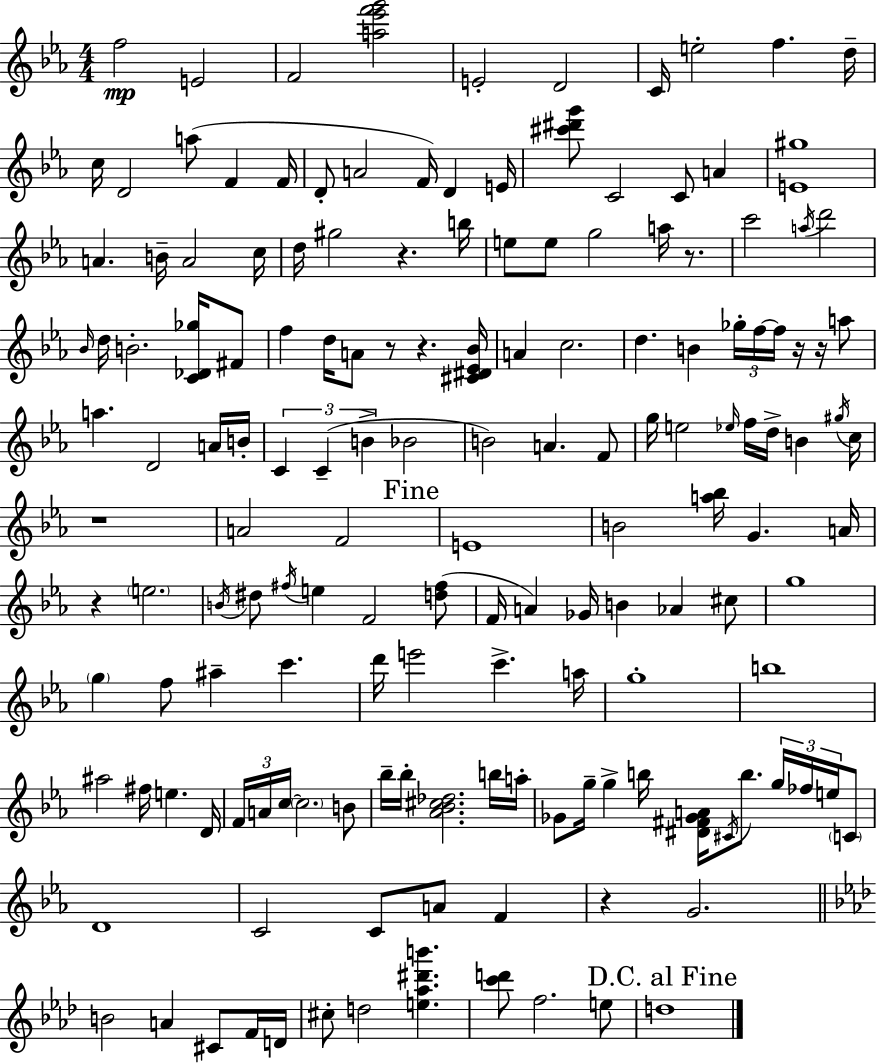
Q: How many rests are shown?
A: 9